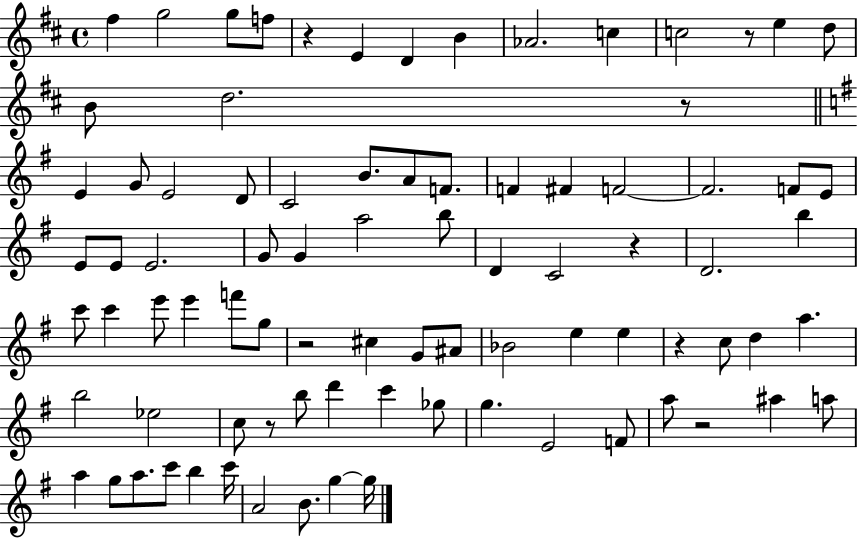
X:1
T:
M:C
L:1/8
K:D
f2 g4 g =f | z2 E2 D2 B2 | _A6 =c2 | =c4 z e2 d |
B d6 z ||
K:Em
E2 G E4 D | C4 B3/2 A =F3/2 | =F2 ^F2 =F4- | =F6 =F E |
E E E6 | G G2 a4 b | D2 C4 z2 | D6 b2 |
c' c'2 e' e'2 =f' g | z4 ^c2 G ^A | _B4 e2 e2 | z2 c d2 a3 |
b4 _e4 | c z b d'2 c'2 _g | g3 E4 =F | a z4 ^a2 =a |
a2 g a3/2 c' b2 c'/2 | A4 B3/2 g2- g/2 |]